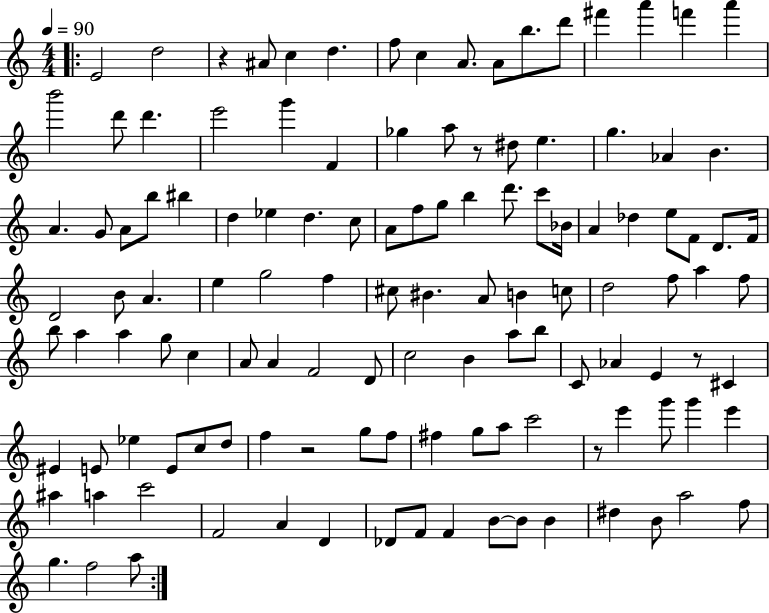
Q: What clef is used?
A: treble